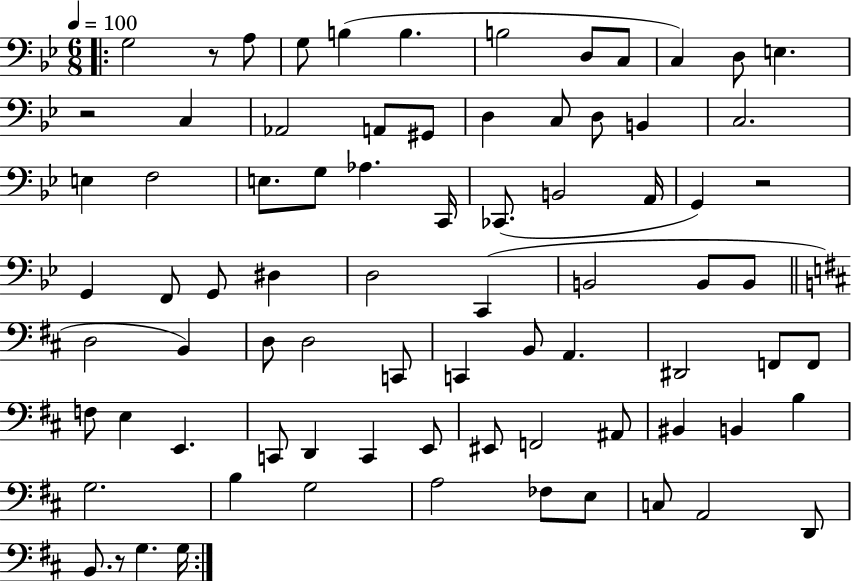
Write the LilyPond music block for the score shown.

{
  \clef bass
  \numericTimeSignature
  \time 6/8
  \key bes \major
  \tempo 4 = 100
  \repeat volta 2 { \bar ".|:" g2 r8 a8 | g8 b4( b4. | b2 d8 c8 | c4) d8 e4. | \break r2 c4 | aes,2 a,8 gis,8 | d4 c8 d8 b,4 | c2. | \break e4 f2 | e8. g8 aes4. c,16 | ces,8.( b,2 a,16 | g,4) r2 | \break g,4 f,8 g,8 dis4 | d2 c,4( | b,2 b,8 b,8 | \bar "||" \break \key d \major d2 b,4) | d8 d2 c,8 | c,4 b,8 a,4. | dis,2 f,8 f,8 | \break f8 e4 e,4. | c,8 d,4 c,4 e,8 | eis,8 f,2 ais,8 | bis,4 b,4 b4 | \break g2. | b4 g2 | a2 fes8 e8 | c8 a,2 d,8 | \break b,8. r8 g4. g16 | }
}